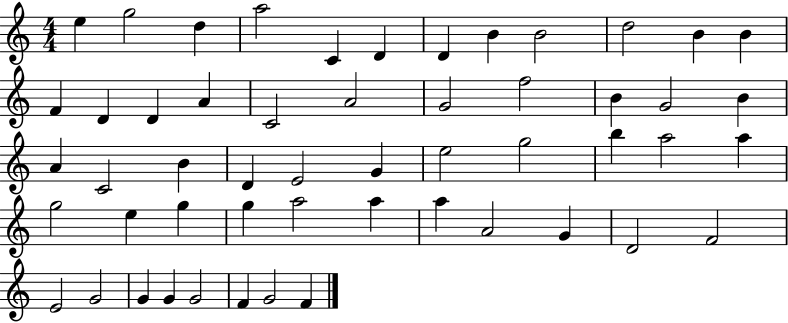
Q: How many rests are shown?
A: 0